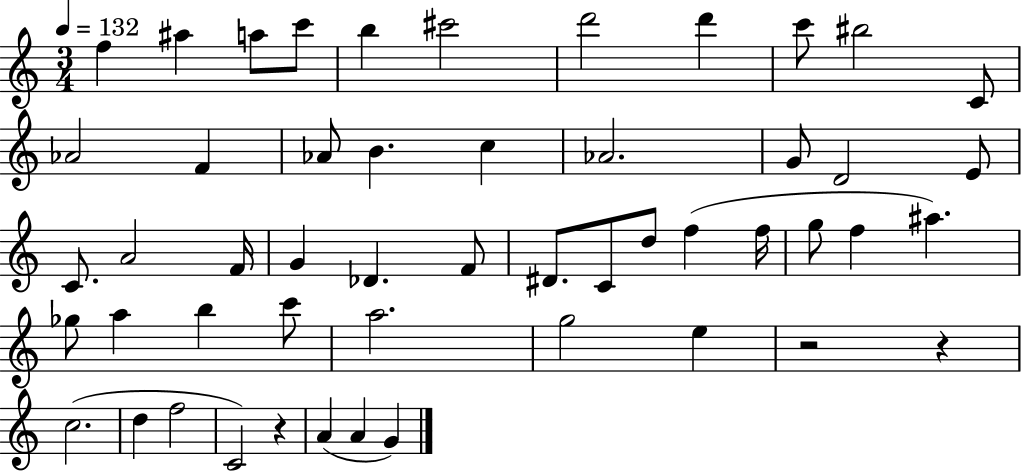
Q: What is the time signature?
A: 3/4